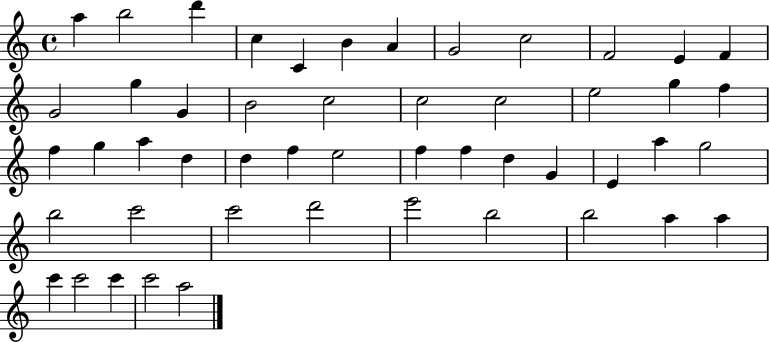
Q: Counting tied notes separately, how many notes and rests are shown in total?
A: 50